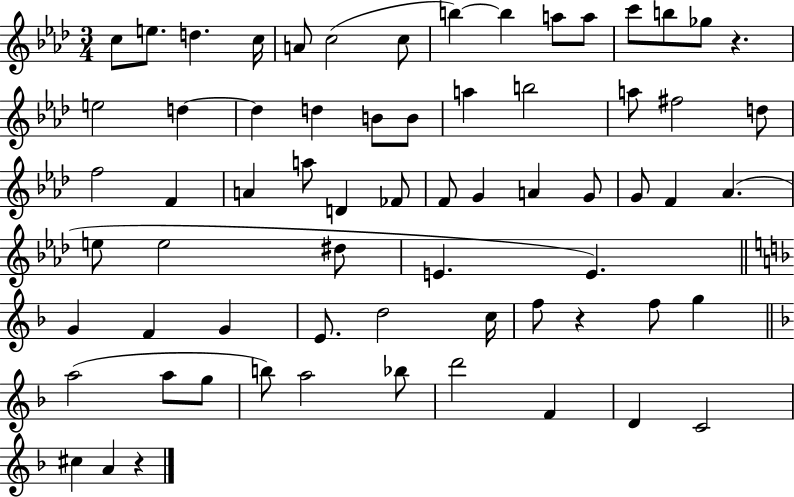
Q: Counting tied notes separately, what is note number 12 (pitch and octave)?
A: C6